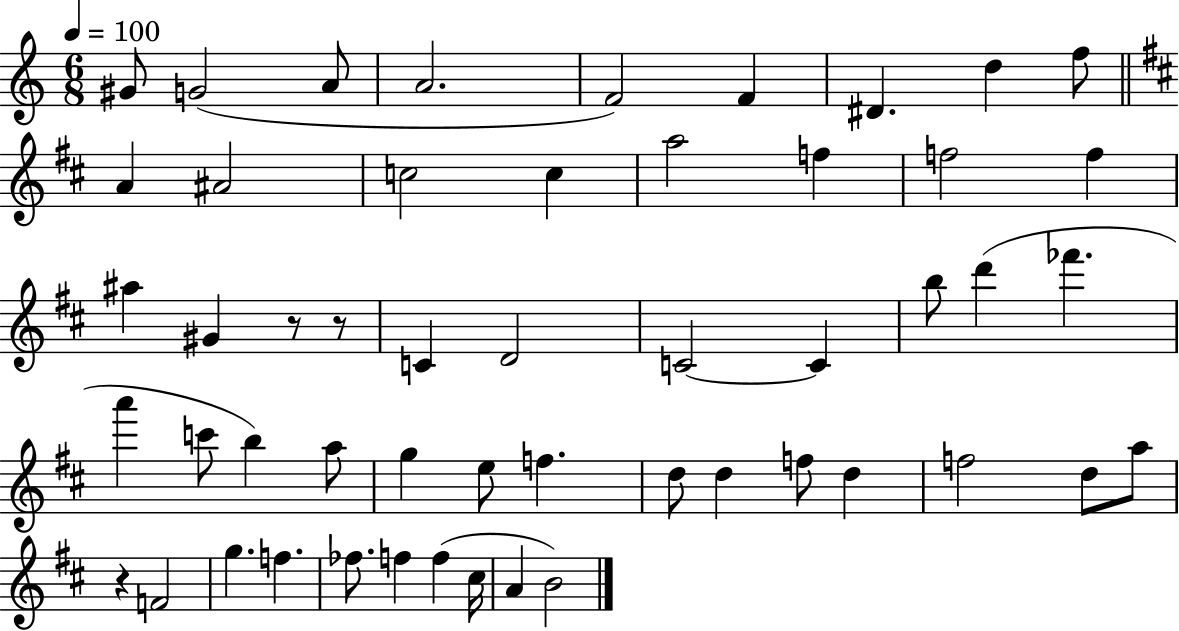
{
  \clef treble
  \numericTimeSignature
  \time 6/8
  \key c \major
  \tempo 4 = 100
  gis'8 g'2( a'8 | a'2. | f'2) f'4 | dis'4. d''4 f''8 | \break \bar "||" \break \key b \minor a'4 ais'2 | c''2 c''4 | a''2 f''4 | f''2 f''4 | \break ais''4 gis'4 r8 r8 | c'4 d'2 | c'2~ c'4 | b''8 d'''4( fes'''4. | \break a'''4 c'''8 b''4) a''8 | g''4 e''8 f''4. | d''8 d''4 f''8 d''4 | f''2 d''8 a''8 | \break r4 f'2 | g''4. f''4. | fes''8. f''4 f''4( cis''16 | a'4 b'2) | \break \bar "|."
}